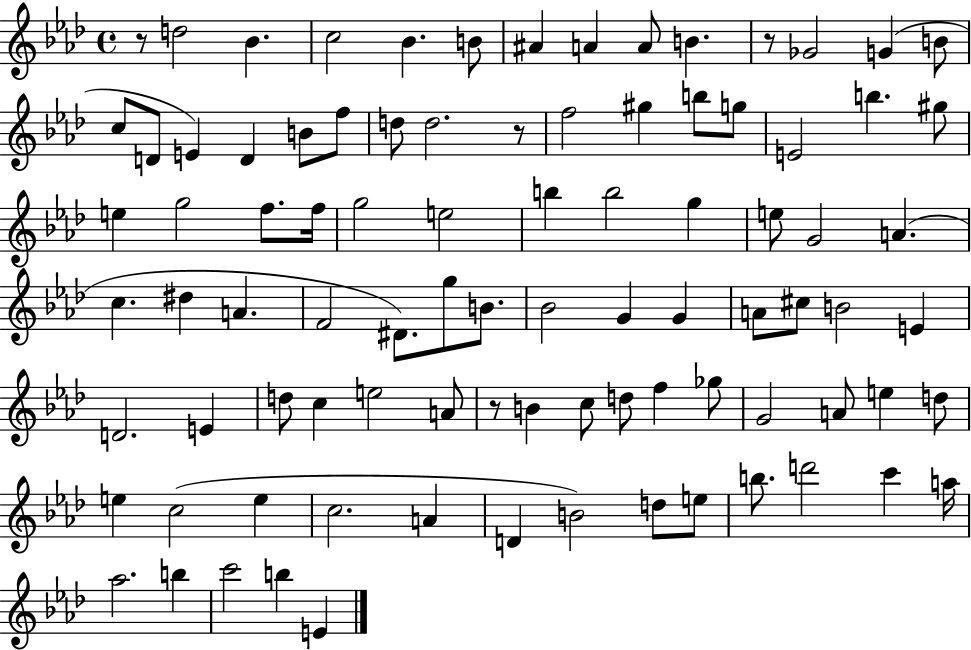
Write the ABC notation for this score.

X:1
T:
M:C
L:1/8
K:Ab
z =d4 B3 | c4 B3 =B | ^A2 =A2 =A =B3 | z _G4 (=G2 =B |
c =D =E2) =D2 =B f | =d =d6 z | f4 ^g2 =b =g | =E4 =b3 ^g |
=e2 g4 f3/2 f/2 | g4 =e4 | =b2 =b4 g2 | =e G4 (=A3 |
c3 ^d2 =A3 | F4 ^D3/2) g =B3/2 | B4 G2 G2 | =A ^c =B4 =E2 |
=D6 =E2 | =d c2 =e4 =A | z =B2 c =d f2 _g | G4 =A =e2 =d |
=e2 (c4 =e2 | c6 =A2 | =D2 =B4) =d =e | =b3/2 =d'4 c'2 =a/2 |
a6 =b2 | c'4 =b2 =E2 |]